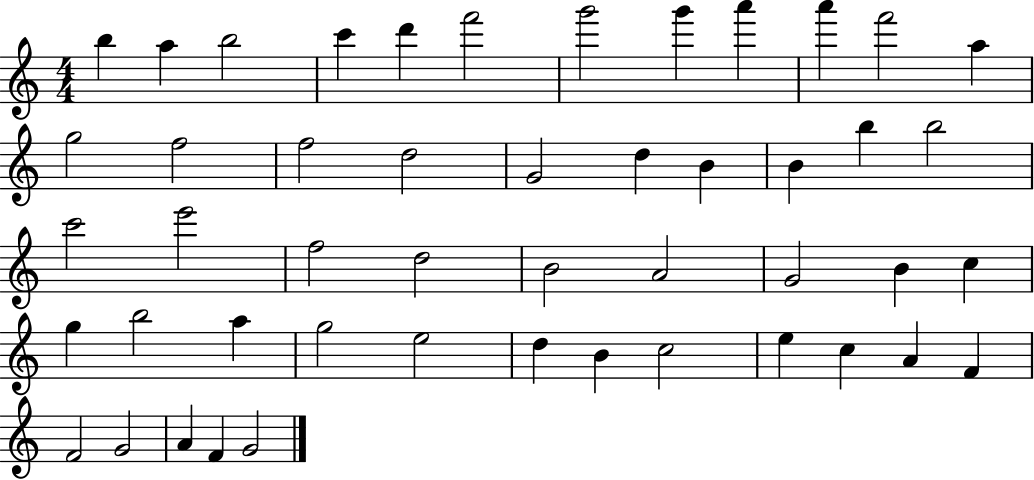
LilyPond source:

{
  \clef treble
  \numericTimeSignature
  \time 4/4
  \key c \major
  b''4 a''4 b''2 | c'''4 d'''4 f'''2 | g'''2 g'''4 a'''4 | a'''4 f'''2 a''4 | \break g''2 f''2 | f''2 d''2 | g'2 d''4 b'4 | b'4 b''4 b''2 | \break c'''2 e'''2 | f''2 d''2 | b'2 a'2 | g'2 b'4 c''4 | \break g''4 b''2 a''4 | g''2 e''2 | d''4 b'4 c''2 | e''4 c''4 a'4 f'4 | \break f'2 g'2 | a'4 f'4 g'2 | \bar "|."
}